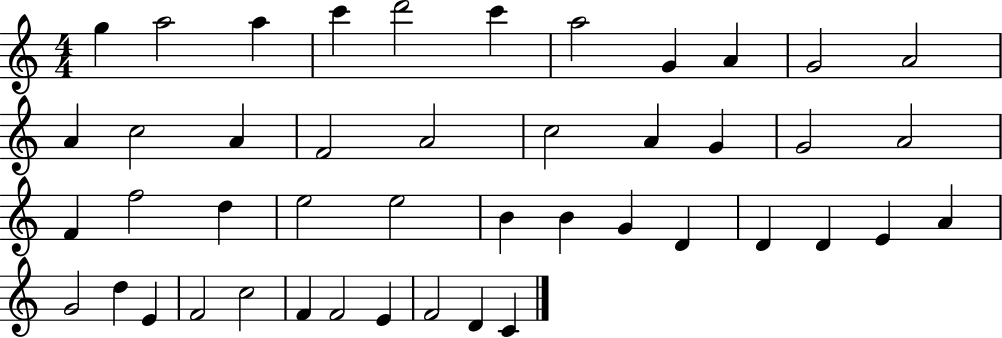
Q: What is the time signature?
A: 4/4